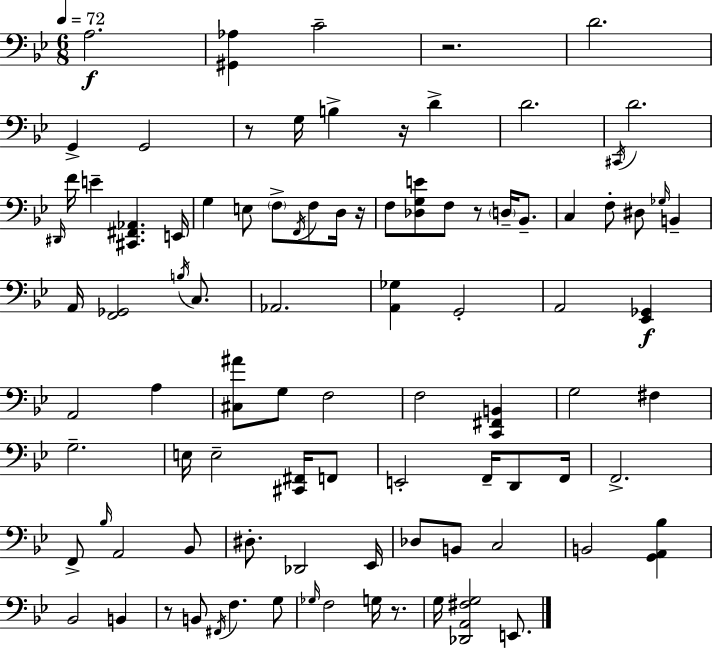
{
  \clef bass
  \numericTimeSignature
  \time 6/8
  \key g \minor
  \tempo 4 = 72
  a2.\f | <gis, aes>4 c'2-- | r2. | d'2. | \break g,4-> g,2 | r8 g16 b4-> r16 d'4-> | d'2. | \acciaccatura { cis,16 } d'2. | \break \grace { dis,16 } f'16 e'4-- <cis, fis, aes,>4. e,16 | g4 e8 \parenthesize f8-> \acciaccatura { f,16 } f8 d16 r16 | f8 <des g e'>8 f8 r8 \parenthesize d16-- bes,8.-- | c4 f8-. dis8 \grace { ges16 } b,4-- | \break a,16 <f, ges,>2 \acciaccatura { b16 } c8. | aes,2. | <a, ges>4 g,2-. | a,2 <ees, ges,>4\f | \break a,2 a4 | <cis ais'>8 g8 f2 | f2 <c, fis, b,>4 | g2 fis4 | \break g2.-- | e16 e2-- <cis, fis,>16 f,8 | e,2-. f,16-- d,8 f,16 | f,2.-> | \break f,8-> \grace { bes16 } a,2 bes,8 | dis8.-. des,2 ees,16 | des8 b,8 c2 | b,2 <g, a, bes>4 | \break bes,2 b,4 | r8 b,8 \acciaccatura { fis,16 } f4. g8 | \grace { ges16 } f2 g16 r8. | g16 <des, a, fis g>2 e,8. | \break \bar "|."
}